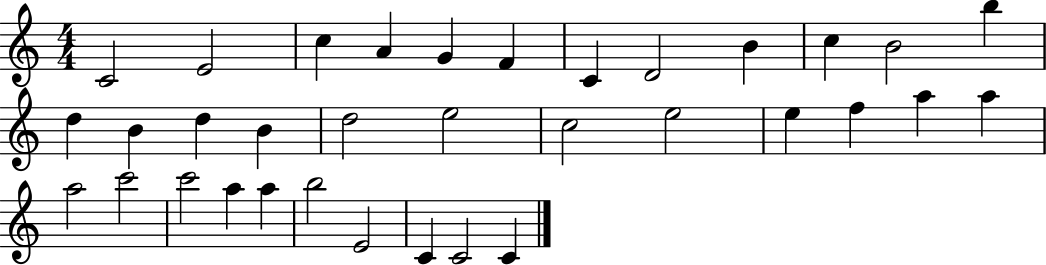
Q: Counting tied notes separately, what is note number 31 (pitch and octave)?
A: E4